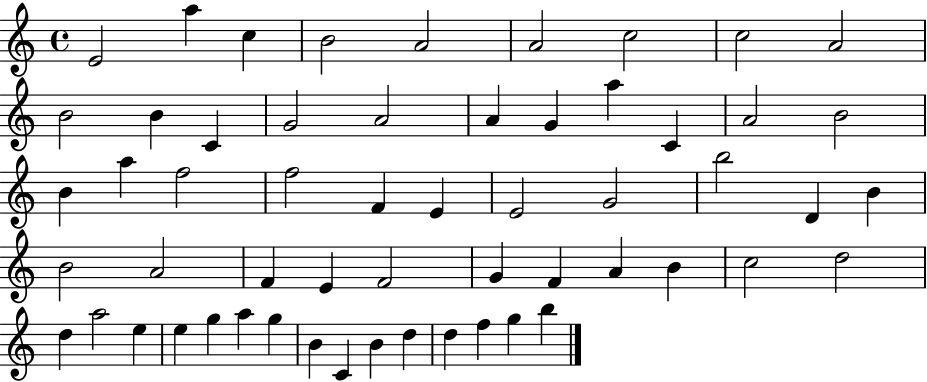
{
  \clef treble
  \time 4/4
  \defaultTimeSignature
  \key c \major
  e'2 a''4 c''4 | b'2 a'2 | a'2 c''2 | c''2 a'2 | \break b'2 b'4 c'4 | g'2 a'2 | a'4 g'4 a''4 c'4 | a'2 b'2 | \break b'4 a''4 f''2 | f''2 f'4 e'4 | e'2 g'2 | b''2 d'4 b'4 | \break b'2 a'2 | f'4 e'4 f'2 | g'4 f'4 a'4 b'4 | c''2 d''2 | \break d''4 a''2 e''4 | e''4 g''4 a''4 g''4 | b'4 c'4 b'4 d''4 | d''4 f''4 g''4 b''4 | \break \bar "|."
}